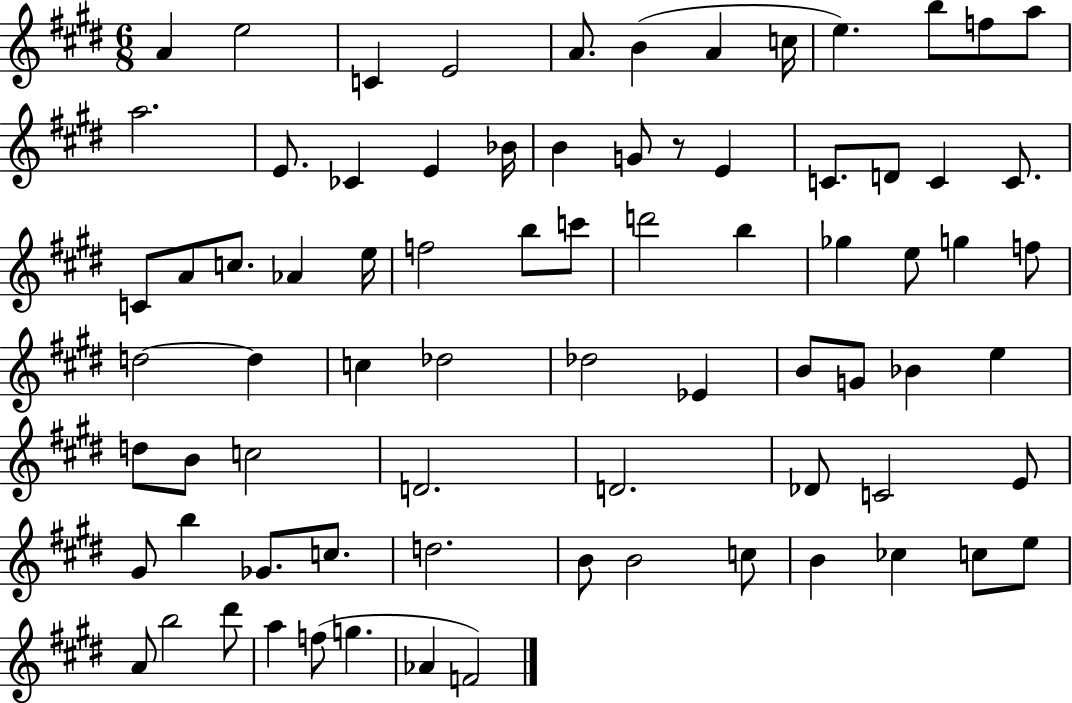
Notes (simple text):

A4/q E5/h C4/q E4/h A4/e. B4/q A4/q C5/s E5/q. B5/e F5/e A5/e A5/h. E4/e. Cb4/q E4/q Bb4/s B4/q G4/e R/e E4/q C4/e. D4/e C4/q C4/e. C4/e A4/e C5/e. Ab4/q E5/s F5/h B5/e C6/e D6/h B5/q Gb5/q E5/e G5/q F5/e D5/h D5/q C5/q Db5/h Db5/h Eb4/q B4/e G4/e Bb4/q E5/q D5/e B4/e C5/h D4/h. D4/h. Db4/e C4/h E4/e G#4/e B5/q Gb4/e. C5/e. D5/h. B4/e B4/h C5/e B4/q Cb5/q C5/e E5/e A4/e B5/h D#6/e A5/q F5/e G5/q. Ab4/q F4/h